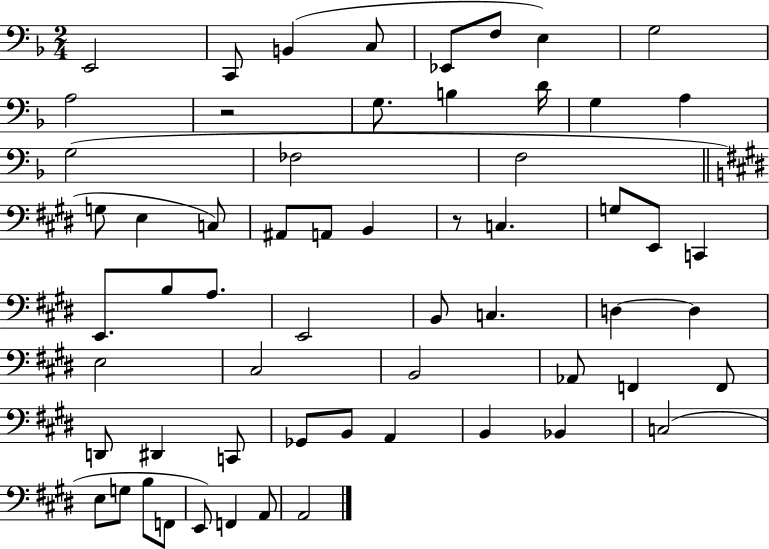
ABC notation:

X:1
T:
M:2/4
L:1/8
K:F clef=bass
E,,4 | C,, (=B,,2 C, | _E,, F, =E,2) | G,4 |
A,4 | z4 | G,3/2 =B,2 D/2 | G,2 A,2 |
(G,4 | _F,4 | F,4 ||
K:E clef=bass
=G, E,2 =C,) | ^A,, =A,, B,,2 | z =C,3 | =G, E,, =C,,2 |
E,,3/2 B, A,3/2 | E,,4 | B,, =C,3 | =D,2- =D,2 |
E,4 | C,4 | B,,4 | _A,, =F,,2 =F,, |
=D,, ^D,,2 =C,, | _G,, B,, A,,2 | B,,2 _B,,2 | (=C,4 |
E, =G, B, =F,, | E,,) =F,,2 A,, | A,,4 |]